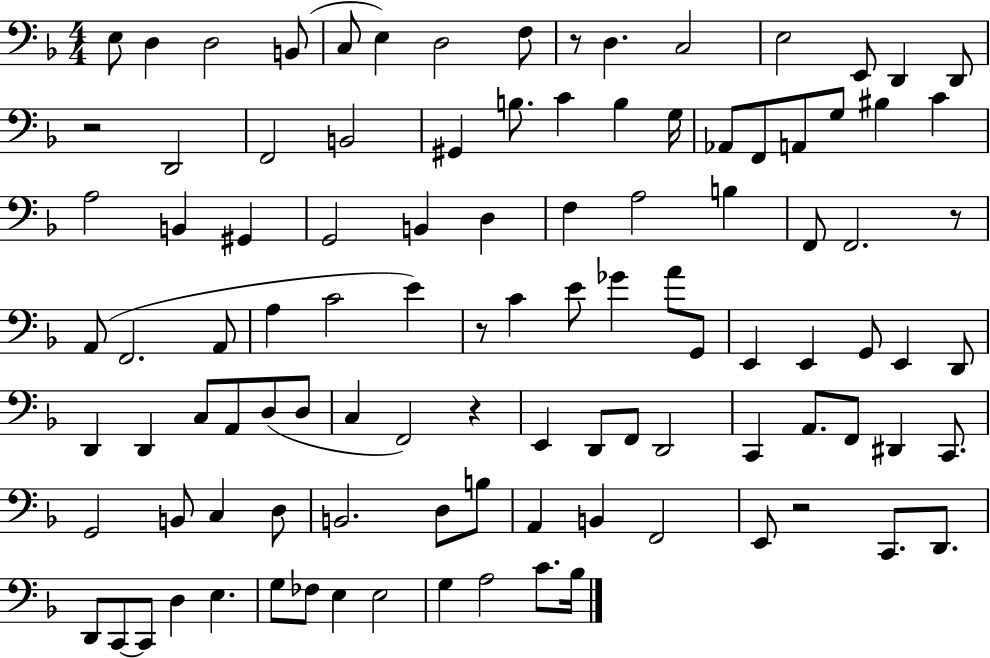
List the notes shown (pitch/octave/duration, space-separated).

E3/e D3/q D3/h B2/e C3/e E3/q D3/h F3/e R/e D3/q. C3/h E3/h E2/e D2/q D2/e R/h D2/h F2/h B2/h G#2/q B3/e. C4/q B3/q G3/s Ab2/e F2/e A2/e G3/e B#3/q C4/q A3/h B2/q G#2/q G2/h B2/q D3/q F3/q A3/h B3/q F2/e F2/h. R/e A2/e F2/h. A2/e A3/q C4/h E4/q R/e C4/q E4/e Gb4/q A4/e G2/e E2/q E2/q G2/e E2/q D2/e D2/q D2/q C3/e A2/e D3/e D3/e C3/q F2/h R/q E2/q D2/e F2/e D2/h C2/q A2/e. F2/e D#2/q C2/e. G2/h B2/e C3/q D3/e B2/h. D3/e B3/e A2/q B2/q F2/h E2/e R/h C2/e. D2/e. D2/e C2/e C2/e D3/q E3/q. G3/e Fb3/e E3/q E3/h G3/q A3/h C4/e. Bb3/s